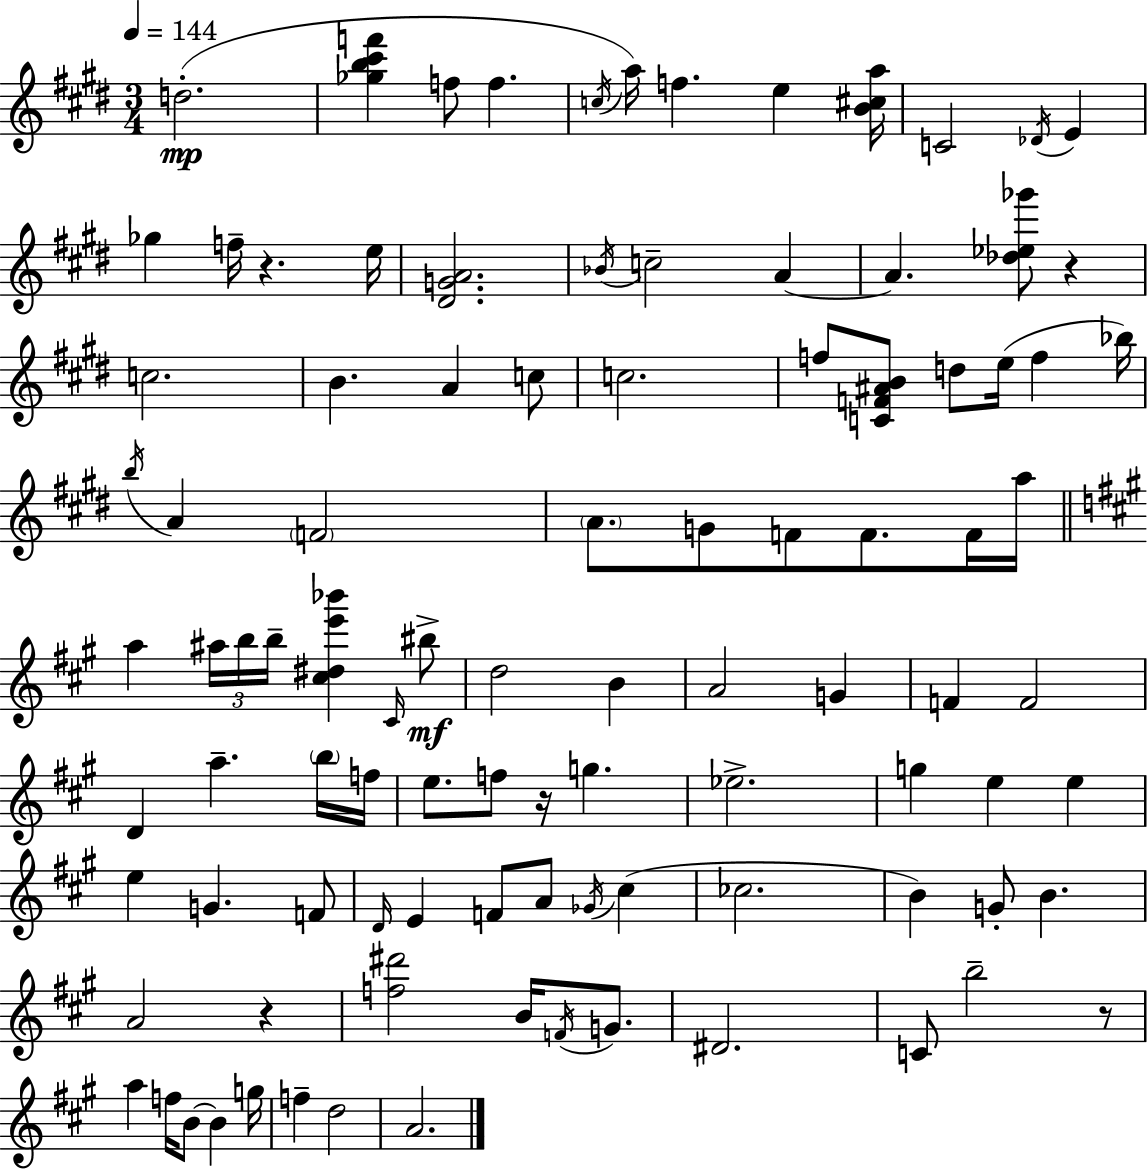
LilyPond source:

{
  \clef treble
  \numericTimeSignature
  \time 3/4
  \key e \major
  \tempo 4 = 144
  d''2.-.(\mp | <ges'' b'' cis''' f'''>4 f''8 f''4. | \acciaccatura { c''16 }) a''16 f''4. e''4 <b' cis'' a''>16 | c'2 \acciaccatura { des'16 } e'4 | \break ges''4 f''16-- r4. e''16 | <dis' g' a'>2. | \acciaccatura { bes'16 } c''2-- a'4~ | a'4. <des'' ees'' ges'''>8 r4 | \break c''2. | b'4. a'4 c''8 | c''2. | f''8 <c' f' ais' b'>8 d''8 e''16( f''4 bes''16) | \break \acciaccatura { b''16 } a'4 \parenthesize f'2 | \parenthesize a'8. g'8 f'8 f'8. f'16 a''16 | \bar "||" \break \key a \major a''4 \tuplet 3/2 { ais''16 b''16 b''16-- } <cis'' dis'' e''' bes'''>4 \grace { cis'16 } bis''8->\mf | d''2 b'4 | a'2 g'4 | f'4 f'2 | \break d'4 a''4.-- \parenthesize b''16 f''16 | e''8. f''8 r16 g''4. | ees''2.-> | g''4 e''4 e''4 | \break e''4 g'4. f'8 | \grace { d'16 } e'4 f'8 a'8 \acciaccatura { ges'16 }( cis''4 | ces''2. | b'4) g'8-. b'4. | \break a'2 r4 | <f'' dis'''>2 b'16 \acciaccatura { f'16 } g'8. | dis'2. | c'8 b''2-- r8 | \break a''4 f''16 b'8~ b'4 g''16 | f''4-- d''2 | a'2. | \bar "|."
}